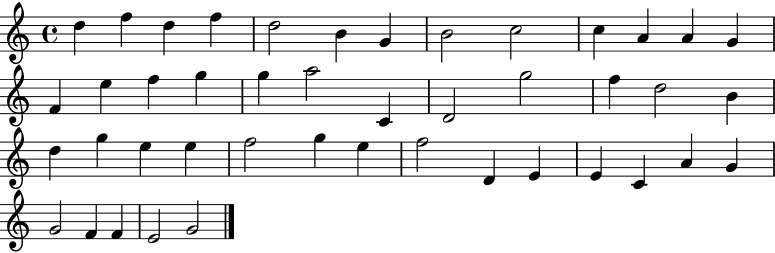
{
  \clef treble
  \time 4/4
  \defaultTimeSignature
  \key c \major
  d''4 f''4 d''4 f''4 | d''2 b'4 g'4 | b'2 c''2 | c''4 a'4 a'4 g'4 | \break f'4 e''4 f''4 g''4 | g''4 a''2 c'4 | d'2 g''2 | f''4 d''2 b'4 | \break d''4 g''4 e''4 e''4 | f''2 g''4 e''4 | f''2 d'4 e'4 | e'4 c'4 a'4 g'4 | \break g'2 f'4 f'4 | e'2 g'2 | \bar "|."
}